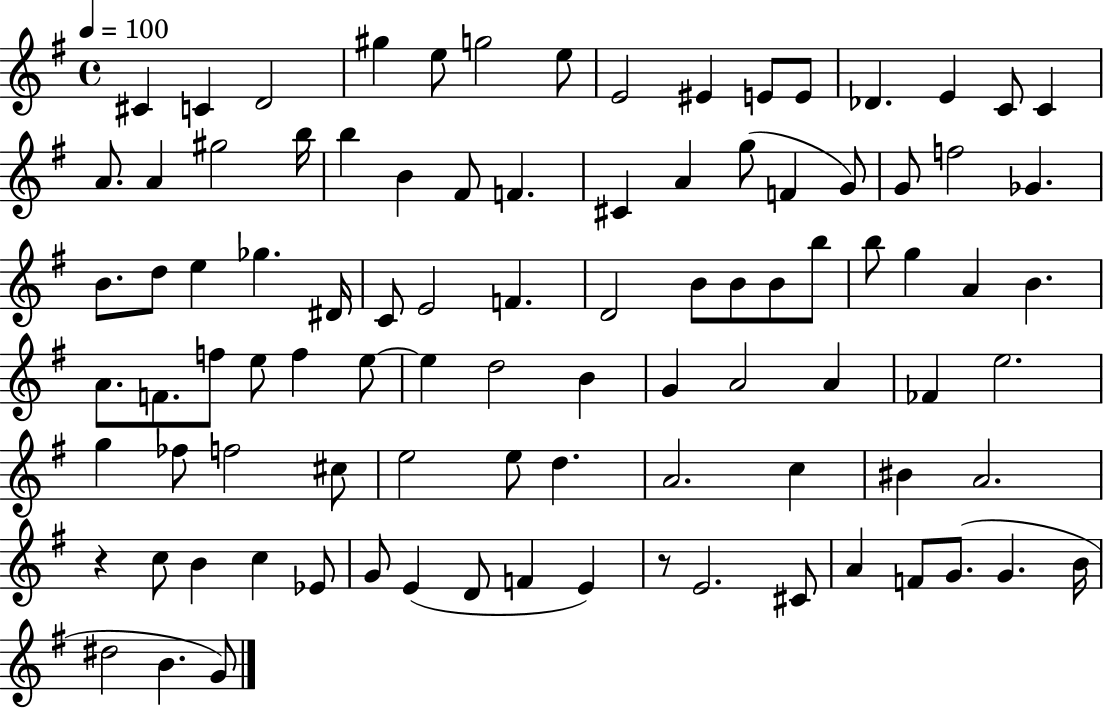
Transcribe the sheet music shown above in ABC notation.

X:1
T:
M:C
L:1/8
Q:1/4=100
K:G
^C2 =C2 D4 | ^g2 e =g4 e | E4 ^E2 =E =E | _D3 E2 C C2 |
A3/2 A2 ^g4 b/2 | b2 B2 F =F3 | ^C2 A2 (g =F2 G) | G =f4 _G3 |
B3/2 d e2 _g3 ^D/2 | C E4 =F3 | D4 B B B b | b g2 A2 B3 |
A3/2 =F3/2 =f e =f2 e- | e2 d4 B2 | G2 A4 A2 | _F2 e6 |
g2 _f =f4 ^c | e4 e d3 | A6 c2 | ^B2 A6 |
z2 c B2 c2 _E | G (E2 D =F2 E2) | z E6 ^C | A2 =F (G3/2 G3 B/2 |
^d4 B3 G) |]